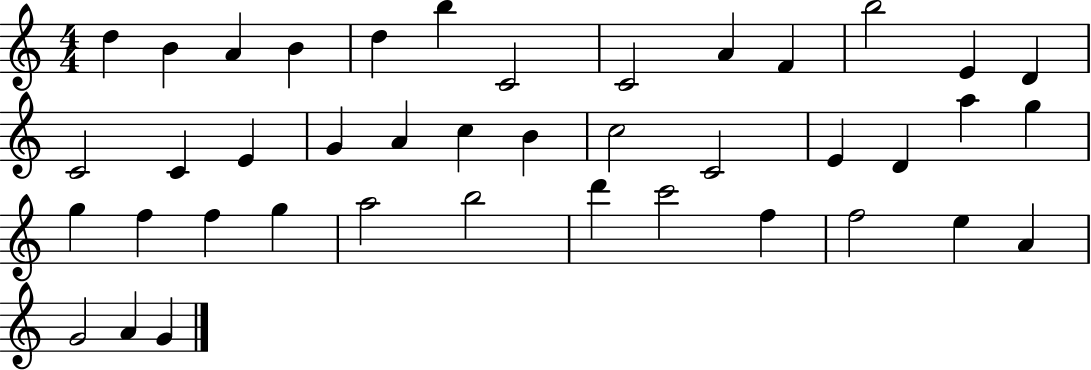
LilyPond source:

{
  \clef treble
  \numericTimeSignature
  \time 4/4
  \key c \major
  d''4 b'4 a'4 b'4 | d''4 b''4 c'2 | c'2 a'4 f'4 | b''2 e'4 d'4 | \break c'2 c'4 e'4 | g'4 a'4 c''4 b'4 | c''2 c'2 | e'4 d'4 a''4 g''4 | \break g''4 f''4 f''4 g''4 | a''2 b''2 | d'''4 c'''2 f''4 | f''2 e''4 a'4 | \break g'2 a'4 g'4 | \bar "|."
}